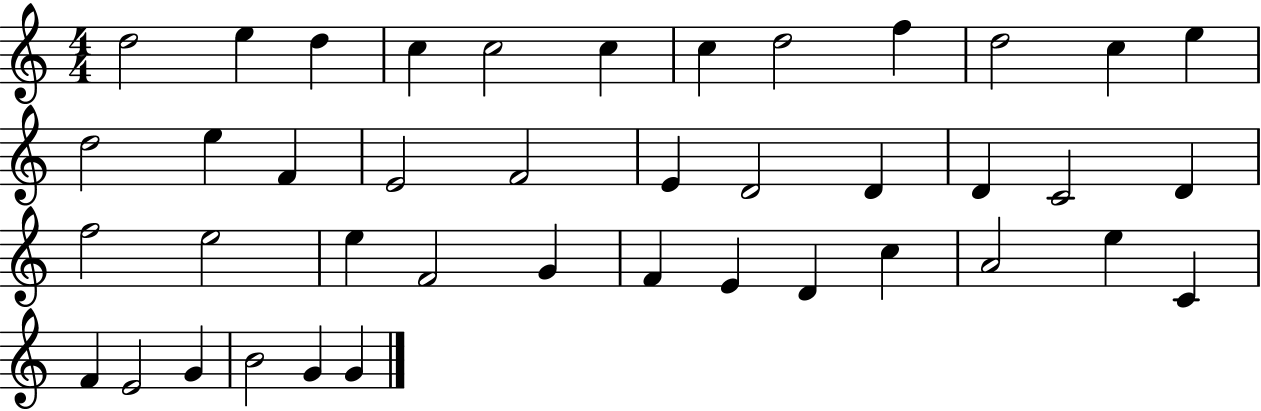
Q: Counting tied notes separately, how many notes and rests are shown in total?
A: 41